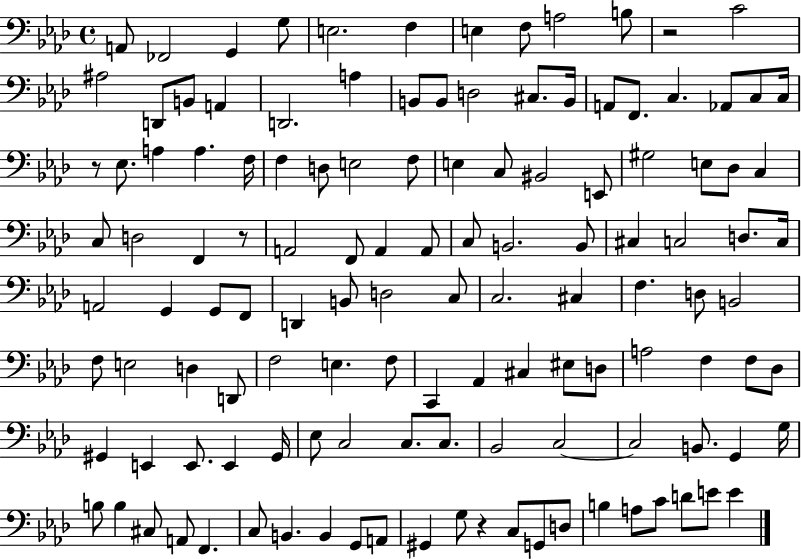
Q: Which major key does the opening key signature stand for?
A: Ab major